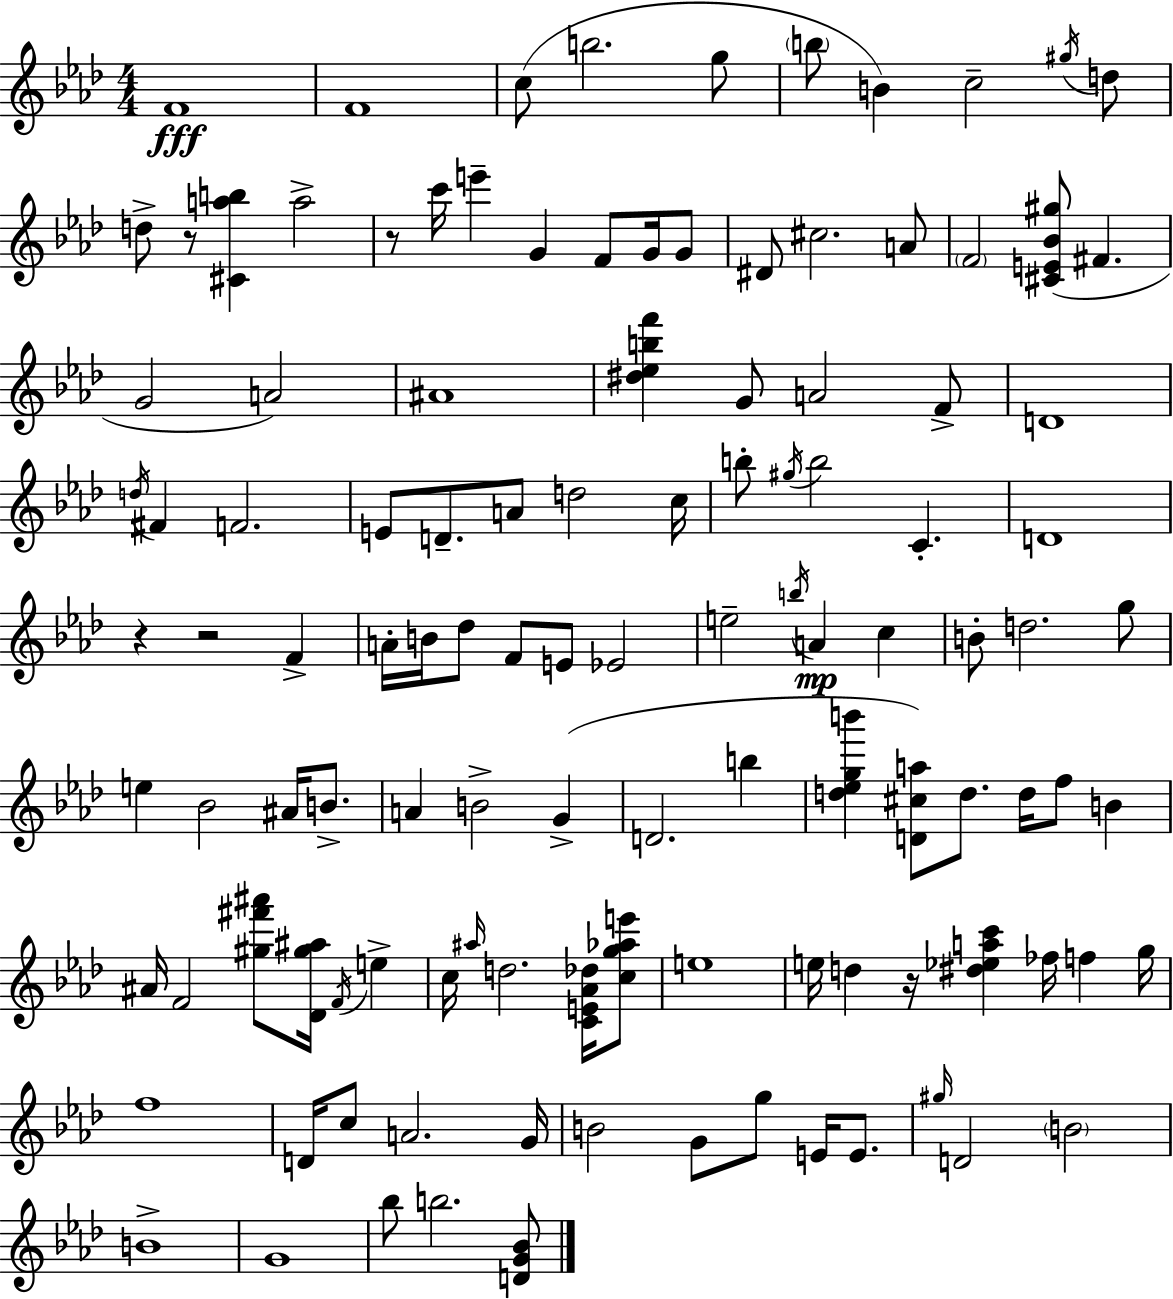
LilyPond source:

{
  \clef treble
  \numericTimeSignature
  \time 4/4
  \key f \minor
  f'1\fff | f'1 | c''8( b''2. g''8 | \parenthesize b''8 b'4) c''2-- \acciaccatura { gis''16 } d''8 | \break d''8-> r8 <cis' a'' b''>4 a''2-> | r8 c'''16 e'''4-- g'4 f'8 g'16 g'8 | dis'8 cis''2. a'8 | \parenthesize f'2 <cis' e' bes' gis''>8( fis'4. | \break g'2 a'2) | ais'1 | <dis'' ees'' b'' f'''>4 g'8 a'2 f'8-> | d'1 | \break \acciaccatura { d''16 } fis'4 f'2. | e'8 d'8.-- a'8 d''2 c''16 | b''8-. \acciaccatura { gis''16 } b''2 c'4.-. | d'1 | \break r4 r2 f'4-> | a'16-. b'16 des''8 f'8 e'8 ees'2 | e''2-- \acciaccatura { b''16 }\mp a'4 c''4 | b'8-. d''2. g''8 | \break e''4 bes'2 ais'16 b'8.-> | a'4 b'2-> g'4->( | d'2. b''4 | <d'' ees'' g'' b'''>4 <d' cis'' a''>8) d''8. d''16 f''8 b'4 | \break ais'16 f'2 <gis'' fis''' ais'''>8 <des' gis'' ais''>16 \acciaccatura { f'16 } e''4-> | c''16 \grace { ais''16 } d''2. <c' e' aes' des''>16 <c'' g'' aes'' e'''>8 | e''1 | e''16 d''4 r16 <dis'' ees'' a'' c'''>4 fes''16 f''4 g''16 | \break f''1 | d'16 c''8 a'2. g'16 | b'2 g'8 g''8 e'16 e'8. | \grace { gis''16 } d'2 \parenthesize b'2 | \break b'1-> | g'1 | bes''8 b''2. <d' g' bes'>8 | \bar "|."
}